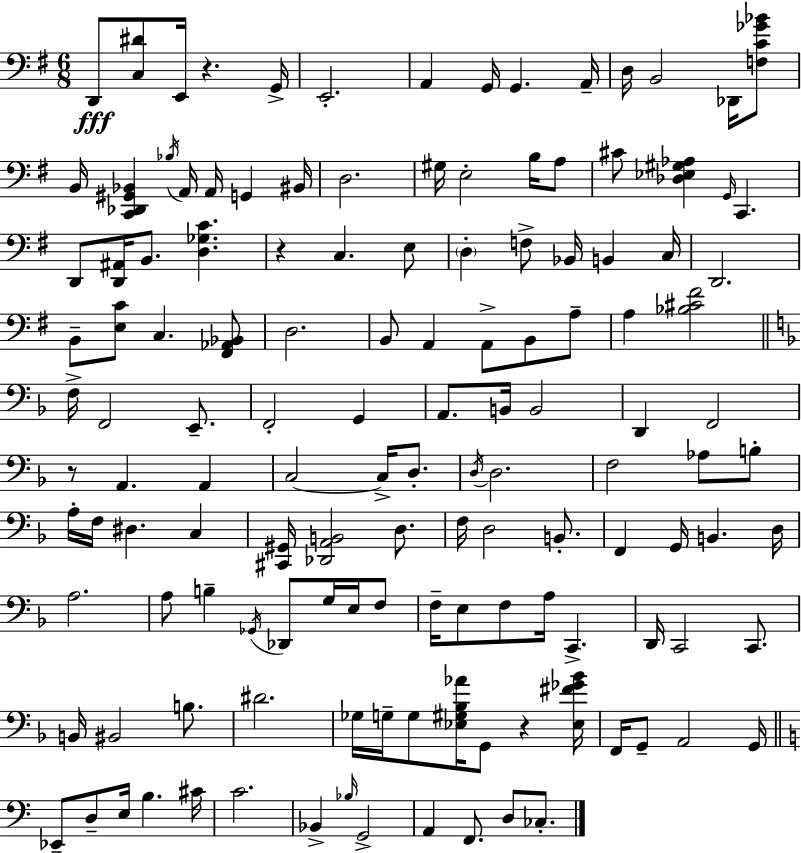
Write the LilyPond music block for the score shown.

{
  \clef bass
  \numericTimeSignature
  \time 6/8
  \key g \major
  d,8\fff <c dis'>8 e,16 r4. g,16-> | e,2.-. | a,4 g,16 g,4. a,16-- | d16 b,2 des,16 <f c' ges' bes'>8 | \break b,16 <c, des, gis, bes,>4 \acciaccatura { bes16 } a,16 a,16 g,4 bis,16 | d2. | gis16 e2-. b16 a8 | cis'8 <des ees gis aes>4 \grace { g,16 } c,4. | \break d,8 <d, ais,>16 b,8. <d ges c'>4. | r4 c4. e8 | \parenthesize d4-. f8-> bes,16 b,4 c16 | d,2. | \break b,8-- <e c'>8 c4. <fis, aes, bes,>8 | d2. | b,8 a,4 a,8-> b,8 a8-- | a4 <bes cis' fis'>2 | \break \bar "||" \break \key f \major f16-> f,2 e,8.-- | f,2-. g,4 | a,8. b,16 b,2 | d,4 f,2 | \break r8 a,4. a,4 | c2~ c16-> d8.-. | \acciaccatura { d16 } d2. | f2 aes8 b8-. | \break a16-. f16 dis4. c4 | <cis, gis,>16 <des, a, b,>2 d8. | f16 d2 b,8.-. | f,4 g,16 b,4. d16 | \break a2. | a8 b4-- \acciaccatura { ges,16 } des,8 g16 e16 f8 | f16-- e8 f8 a16 c,4.-> | d,16 c,2 c,8. | \break b,16 bis,2 b8. | dis'2. | ges16 g16-- g8 <ees gis bes aes'>16 g,8 r4 <ees fis' ges' bes'>16 | f,16 g,8-- a,2 g,16 | \break \bar "||" \break \key c \major ees,8-- d8-- e16 b4. cis'16 | c'2. | bes,4-> \grace { bes16 } g,2-> | a,4 f,8. d8 ces8.-. | \break \bar "|."
}